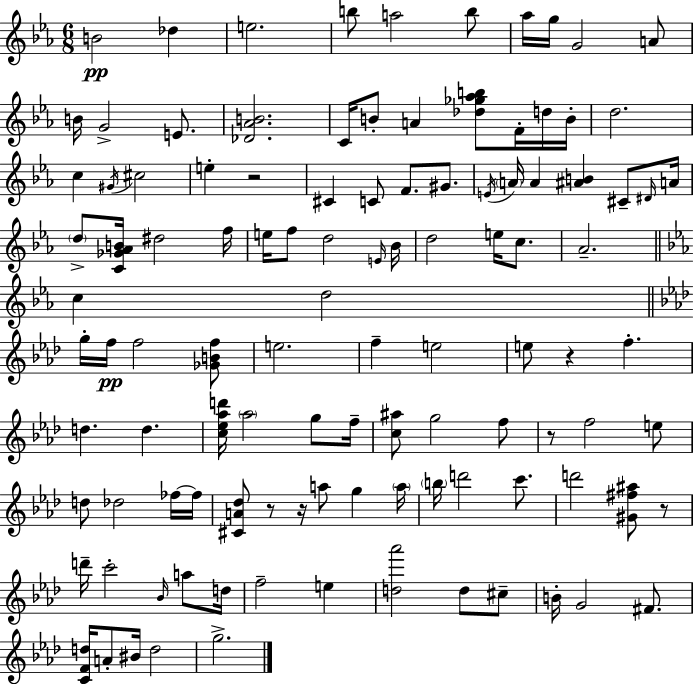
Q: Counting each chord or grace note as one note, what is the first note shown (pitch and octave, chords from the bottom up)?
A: B4